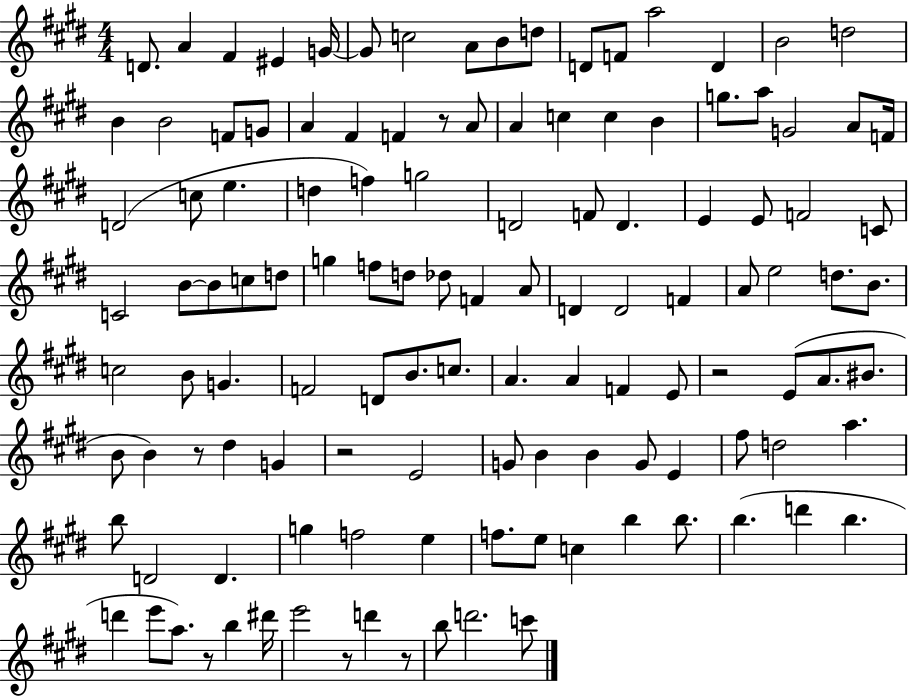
D4/e. A4/q F#4/q E#4/q G4/s G4/e C5/h A4/e B4/e D5/e D4/e F4/e A5/h D4/q B4/h D5/h B4/q B4/h F4/e G4/e A4/q F#4/q F4/q R/e A4/e A4/q C5/q C5/q B4/q G5/e. A5/e G4/h A4/e F4/s D4/h C5/e E5/q. D5/q F5/q G5/h D4/h F4/e D4/q. E4/q E4/e F4/h C4/e C4/h B4/e B4/e C5/e D5/e G5/q F5/e D5/e Db5/e F4/q A4/e D4/q D4/h F4/q A4/e E5/h D5/e. B4/e. C5/h B4/e G4/q. F4/h D4/e B4/e. C5/e. A4/q. A4/q F4/q E4/e R/h E4/e A4/e. B#4/e. B4/e B4/q R/e D#5/q G4/q R/h E4/h G4/e B4/q B4/q G4/e E4/q F#5/e D5/h A5/q. B5/e D4/h D4/q. G5/q F5/h E5/q F5/e. E5/e C5/q B5/q B5/e. B5/q. D6/q B5/q. D6/q E6/e A5/e. R/e B5/q D#6/s E6/h R/e D6/q R/e B5/e D6/h. C6/e